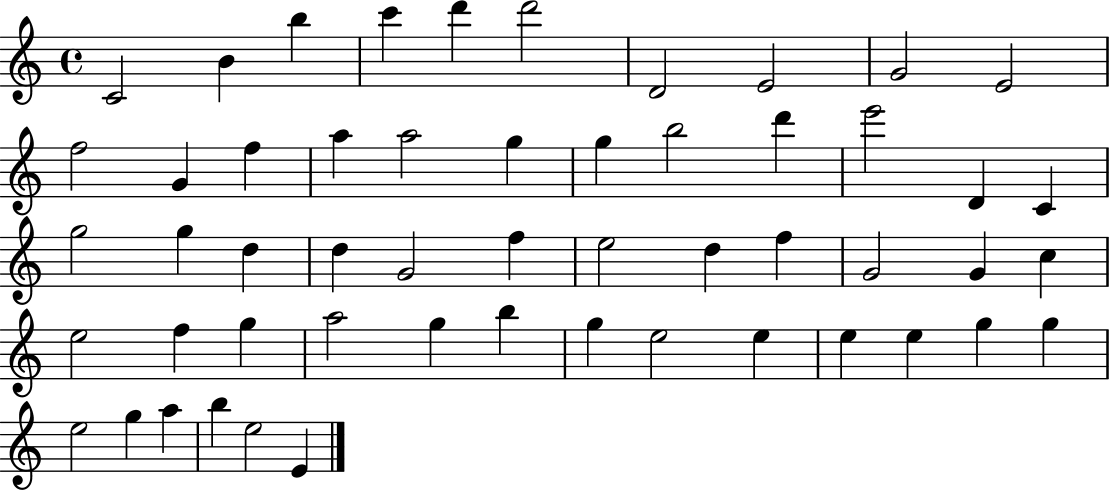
C4/h B4/q B5/q C6/q D6/q D6/h D4/h E4/h G4/h E4/h F5/h G4/q F5/q A5/q A5/h G5/q G5/q B5/h D6/q E6/h D4/q C4/q G5/h G5/q D5/q D5/q G4/h F5/q E5/h D5/q F5/q G4/h G4/q C5/q E5/h F5/q G5/q A5/h G5/q B5/q G5/q E5/h E5/q E5/q E5/q G5/q G5/q E5/h G5/q A5/q B5/q E5/h E4/q